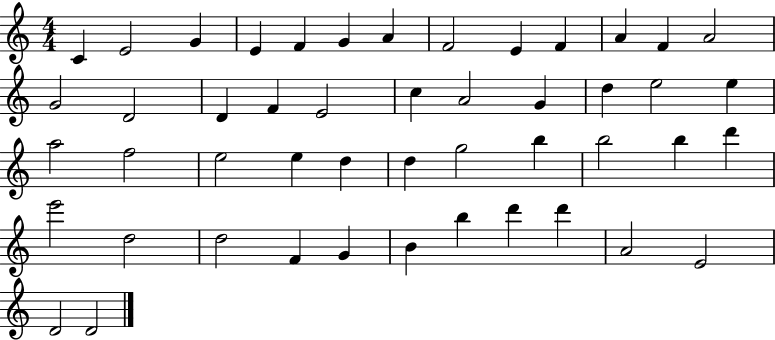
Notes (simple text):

C4/q E4/h G4/q E4/q F4/q G4/q A4/q F4/h E4/q F4/q A4/q F4/q A4/h G4/h D4/h D4/q F4/q E4/h C5/q A4/h G4/q D5/q E5/h E5/q A5/h F5/h E5/h E5/q D5/q D5/q G5/h B5/q B5/h B5/q D6/q E6/h D5/h D5/h F4/q G4/q B4/q B5/q D6/q D6/q A4/h E4/h D4/h D4/h